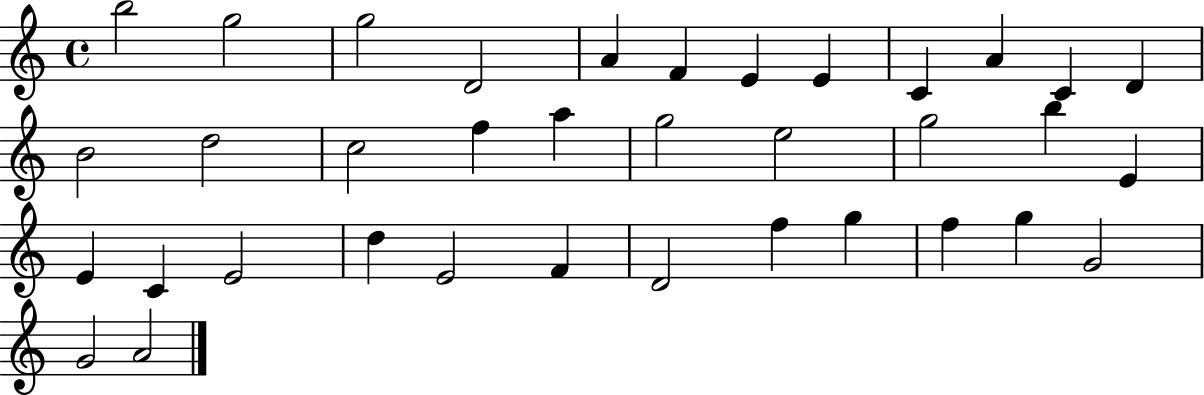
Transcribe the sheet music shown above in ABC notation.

X:1
T:
M:C
L:1/8
K:C
b4 g4 | g4 D4 | A2 F2 E2 E2 | C2 A2 C2 D2 |
B4 d4 | c4 f2 a2 | g4 e4 | g4 b2 E2 |
E2 C2 E4 | d2 E4 F2 | D4 f2 g2 | f2 g2 G4 |
G4 A4 |]